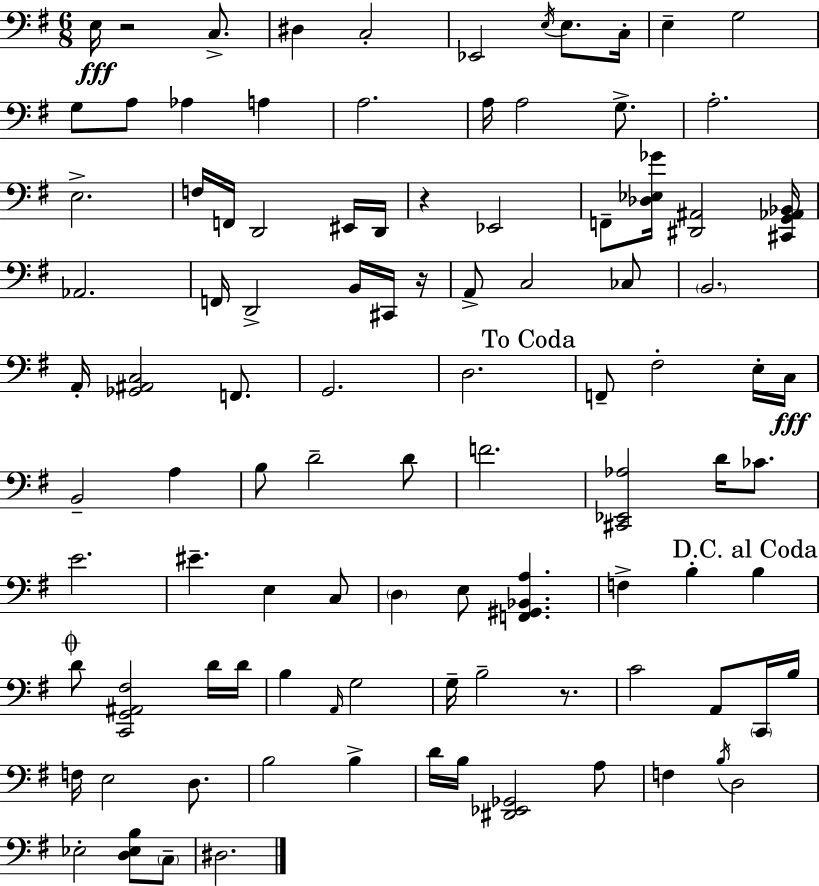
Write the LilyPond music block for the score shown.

{
  \clef bass
  \numericTimeSignature
  \time 6/8
  \key g \major
  e16\fff r2 c8.-> | dis4 c2-. | ees,2 \acciaccatura { e16 } e8. c16-. | e4-- g2 | \break g8 a8 aes4 a4 | a2. | a16 a2 g8.-> | a2.-. | \break e2.-> | f16 f,16 d,2 eis,16 d,16 | r4 ees,2 | f,8-- <des ees ges'>16 <dis, ais,>2 <cis, g, aes, bes,>16 | \break aes,2. | f,16 d,2-> b,16 cis,16 r16 | a,8-> c2 ces8 | \parenthesize b,2. | \break a,16-. <ges, ais, c>2 f,8. | g,2. | d2. | \once \override Score.RehearsalMark.break-visibility = #begin-of-line-invisible \once \override Score.RehearsalMark.self-alignment-X = #RIGHT \mark "To Coda" f,8-- fis2-. e16-. c16\fff | \break b,2-- a4 | b8 d'2-- d'8 | f'2. | <cis, ees, aes>2 d'16 ces'8. | \break e'2. | eis'4.-- e4 c8 | \parenthesize d4 e8 <f, gis, bes, a>4. | f4-> b4-. b4 | \break \once \override Score.RehearsalMark.break-visibility = #begin-of-line-invisible \once \override Score.RehearsalMark.self-alignment-X = #RIGHT \mark "D.C. al Coda" <>^\markup { \musicglyph "scripts.coda" } d'8 <c, g, ais, fis>2 d'16 d'16 | b4 \grace { a,16 } g2 | g16-- b2-- r8. | c'2 a,8 \parenthesize c,16 b16 | \break f16 e2 d8. | b2 b4-> | d'16 b16 <dis, ees, ges,>2 a8 | f4 \acciaccatura { b16 } d2 | \break ees2-. <d ees b>8 \parenthesize c8-- | dis2. | \bar "|."
}